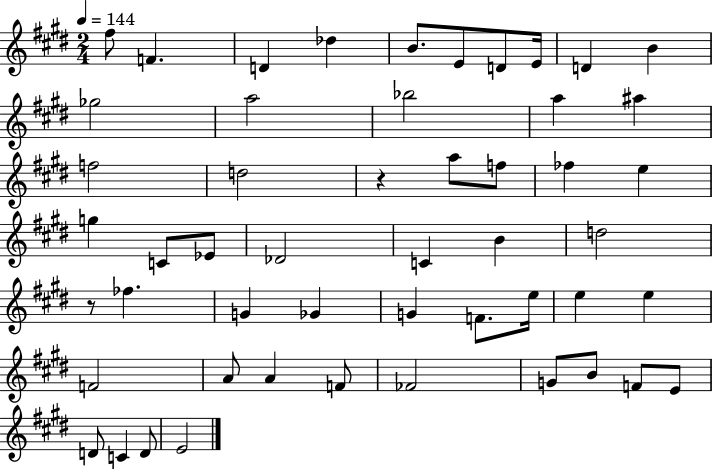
F#5/e F4/q. D4/q Db5/q B4/e. E4/e D4/e E4/s D4/q B4/q Gb5/h A5/h Bb5/h A5/q A#5/q F5/h D5/h R/q A5/e F5/e Fb5/q E5/q G5/q C4/e Eb4/e Db4/h C4/q B4/q D5/h R/e Fb5/q. G4/q Gb4/q G4/q F4/e. E5/s E5/q E5/q F4/h A4/e A4/q F4/e Fb4/h G4/e B4/e F4/e E4/e D4/e C4/q D4/e E4/h